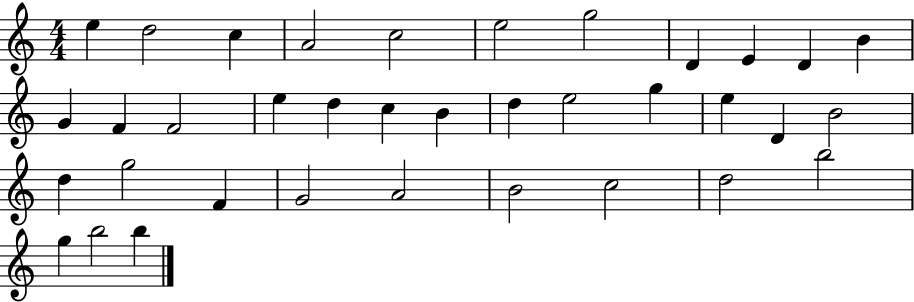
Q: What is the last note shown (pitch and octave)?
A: B5